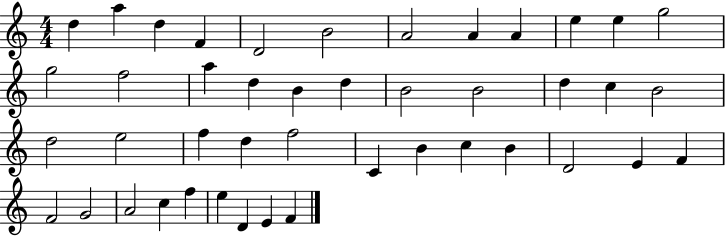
{
  \clef treble
  \numericTimeSignature
  \time 4/4
  \key c \major
  d''4 a''4 d''4 f'4 | d'2 b'2 | a'2 a'4 a'4 | e''4 e''4 g''2 | \break g''2 f''2 | a''4 d''4 b'4 d''4 | b'2 b'2 | d''4 c''4 b'2 | \break d''2 e''2 | f''4 d''4 f''2 | c'4 b'4 c''4 b'4 | d'2 e'4 f'4 | \break f'2 g'2 | a'2 c''4 f''4 | e''4 d'4 e'4 f'4 | \bar "|."
}